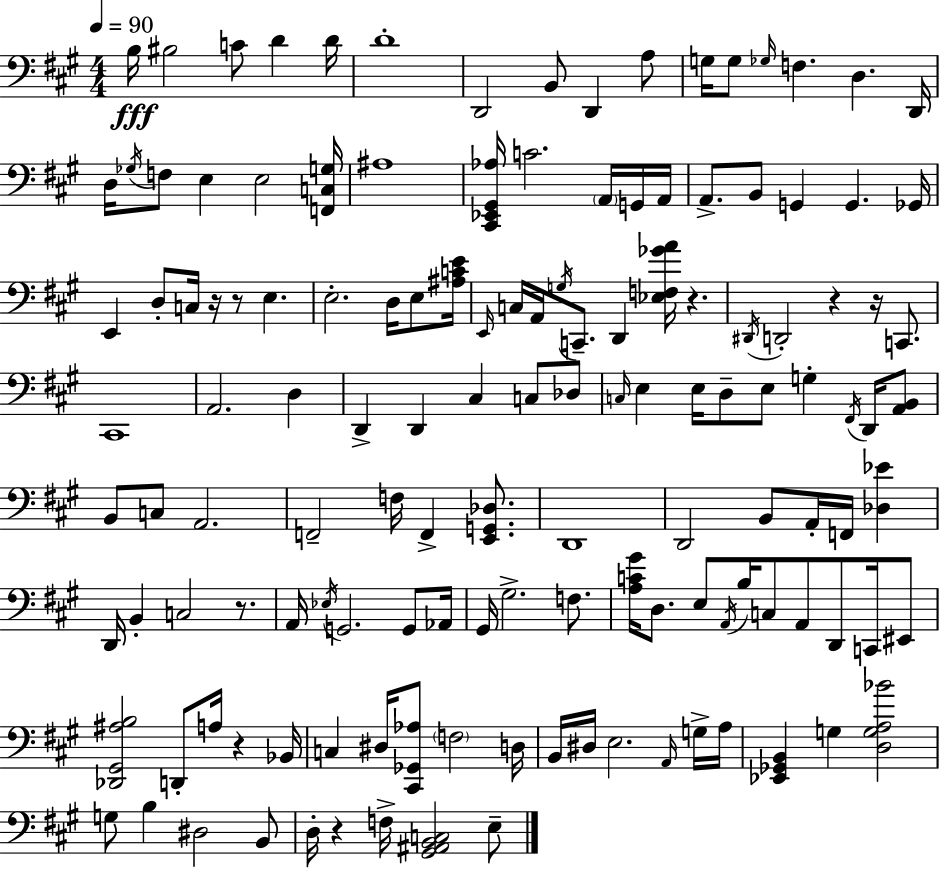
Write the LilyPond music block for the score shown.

{
  \clef bass
  \numericTimeSignature
  \time 4/4
  \key a \major
  \tempo 4 = 90
  b16\fff bis2 c'8 d'4 d'16 | d'1-. | d,2 b,8 d,4 a8 | g16 g8 \grace { ges16 } f4. d4. d,16 | \break d16 \acciaccatura { ges16 } f8 e4 e2 <f, c g>16 | ais1 | <cis, ees, gis, aes>16 c'2. \parenthesize a,16 g,16 a,16 | a,8.-> b,8 g,4 g,4. ges,16 | \break e,4 d8-. c16 r16 r8 e4. | e2.-. d16 e8 <ais c' e'>16 | \grace { e,16 } c16 a,16 \acciaccatura { g16 } c,8.-- d,4 <ees f ges' a'>16 r4. | \acciaccatura { dis,16 } d,2-. r4 r16 c,8. | \break cis,1 | a,2. d4 | d,4-> d,4 cis4 c8 des8 | \grace { c16 } e4 e16 d8-- e8 g4-. \acciaccatura { fis,16 } d,16 <a, b,>8 | \break b,8 c8 a,2. | f,2-- f16 f,4-> <e, g, des>8. | d,1 | d,2 b,8 a,16-. f,16 <des ees'>4 | \break d,16 b,4-. c2 r8. | a,16 \acciaccatura { ees16 } g,2. g,8 aes,16 | gis,16 gis2.-> f8. | <a c' gis'>16 d8. e8 \acciaccatura { a,16 } b16 c8 a,8 d,8 c,16 eis,8 | \break <des, gis, ais b>2 d,8-. a16 r4 bes,16 | c4 dis16 <cis, ges, aes>8 \parenthesize f2 d16 | b,16 dis16 e2. \grace { a,16 } g16-> a16 | <ees, ges, b,>4 g4 <d g a bes'>2 | \break g8 b4 dis2 b,8 | d16-. r4 f16-> <gis, ais, b, c>2 e8-- | \bar "|."
}